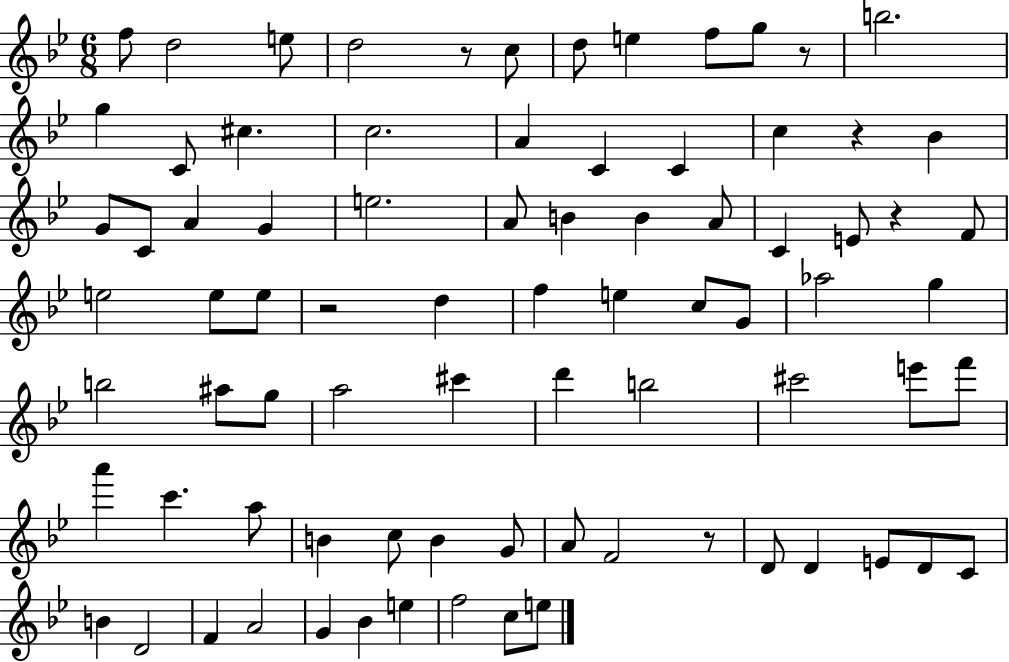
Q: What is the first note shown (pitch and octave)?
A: F5